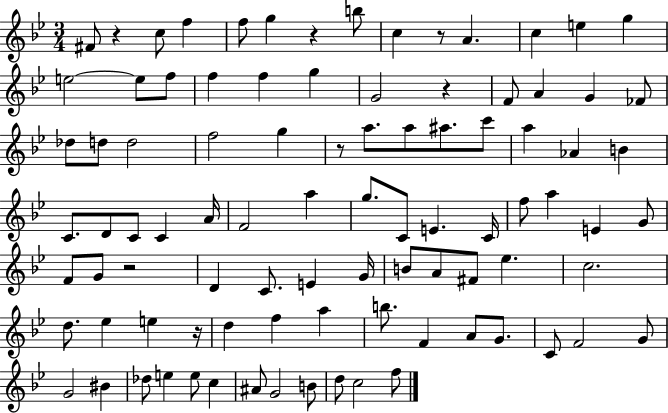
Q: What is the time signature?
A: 3/4